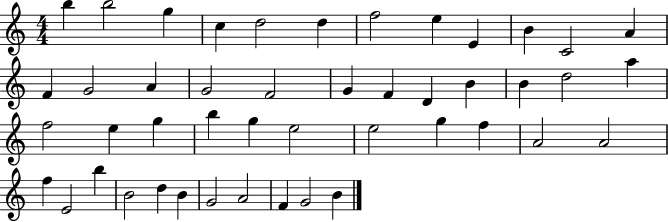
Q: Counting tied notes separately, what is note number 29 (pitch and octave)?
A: G5